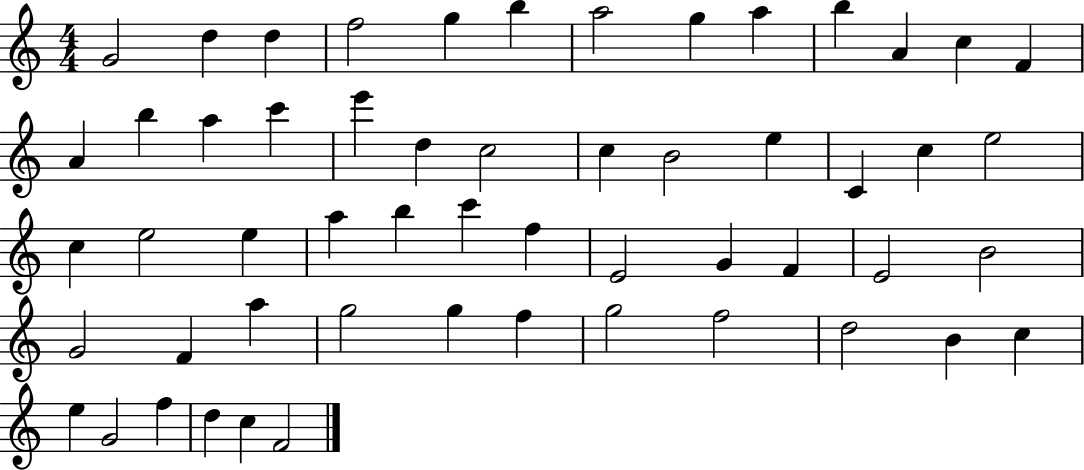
G4/h D5/q D5/q F5/h G5/q B5/q A5/h G5/q A5/q B5/q A4/q C5/q F4/q A4/q B5/q A5/q C6/q E6/q D5/q C5/h C5/q B4/h E5/q C4/q C5/q E5/h C5/q E5/h E5/q A5/q B5/q C6/q F5/q E4/h G4/q F4/q E4/h B4/h G4/h F4/q A5/q G5/h G5/q F5/q G5/h F5/h D5/h B4/q C5/q E5/q G4/h F5/q D5/q C5/q F4/h